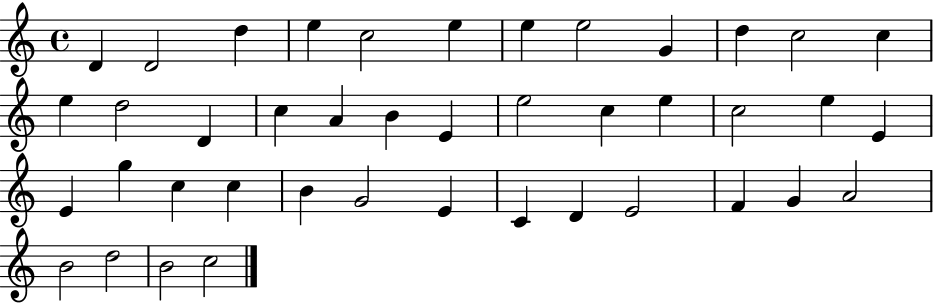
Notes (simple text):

D4/q D4/h D5/q E5/q C5/h E5/q E5/q E5/h G4/q D5/q C5/h C5/q E5/q D5/h D4/q C5/q A4/q B4/q E4/q E5/h C5/q E5/q C5/h E5/q E4/q E4/q G5/q C5/q C5/q B4/q G4/h E4/q C4/q D4/q E4/h F4/q G4/q A4/h B4/h D5/h B4/h C5/h